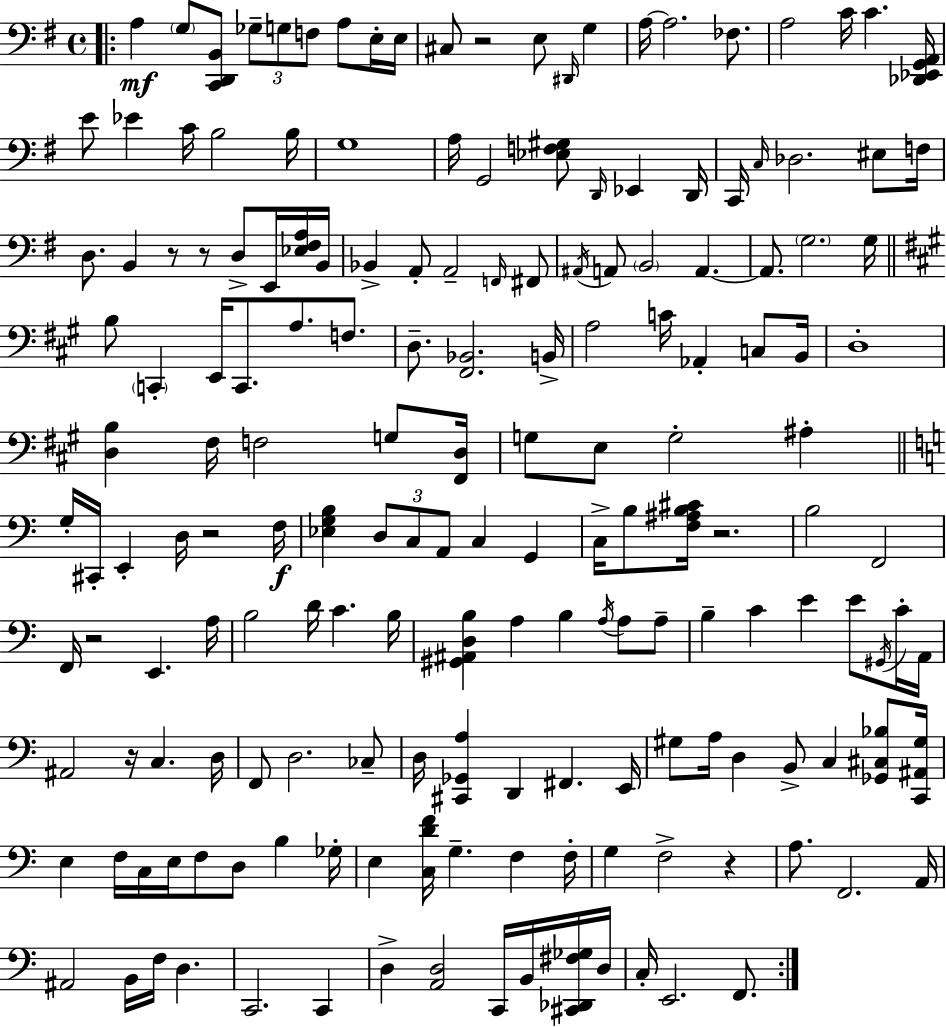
X:1
T:
M:C
L:1/8
K:Em clef=bass
|: !mf!A,2 G, [C,,D,,B,,] (3!tenuto!_G, =G, =F, A, .E,/2 E,/2 | ^C, z4 E, {^D,,/2} G,2 | A,/2- A,6 _F,3/2 | A,4 C/2 C3 [_D,,_E,,G,,A,,]/2 |
E _E2 C/2 B,4 B,/2 | G,8 | A,/2 G,,4 [_E,=F,^G,] {D,,/2} _E,,2 D,,/2 | C,,/2 {C,/2} _D,6 ^E, =F,/2 |
D,3/2 B,,2 z z !accent!D, E,,/2 [_E,F,A,]/2 B,,/2 | !accent!_B,,2 .A,, !tenuto!A,,4 {=F,,/2} ^F,, | {/^A,,/2} =A,, B,,4 =A,,3- | A,,3/2 G,6 G,/2 ||
K:A clef=bass
B, .=C,,2 E,,/2 =C,,3/2 A,3/2 =F,3/2 | !tenuto!D,3/2 [F,,_B,,]6 !accent!=B,,/2 | A,4 =C/2 ._A,,2 =C, B,,/2 | .D,8 |
[D,B,]2 F,/2 =F,4 =G, [^F,,D,]/2 | =G, E, .=G,4 .^A,2 ||
K:Am clef=bass
.G,/2 .^C,,/2 .E,,2 D,/2 z4 !f!F,/2 | [_E,G,B,]2 (3D, C, A,, C,2 G,,2 | !accent!C,/2 B, [F,^A,B,^C]/2 z6 | B,4 F,,4 |
F,,/2 z4 E,,3 A,/2 | B,4 D/2 C3 B,/2 | [^G,,^A,,D,B,]2 =A,2 B,2 {/=A,/2} =A, !tenuto!=A, | !tenuto!B,2 C2 E2 E {/^G,,/2} .C/2 A,,/2 |
^A,,4 z/2 C,3 D,/2 | F,, D,6 !tenuto!_C, | D,/2 [^C,,_G,,A,]2 D,,2 ^F,,3 E,,/2 | ^G, A,/2 D,2 !accent!B,, C,2 [_G,,^C,_B,] [=C,,^A,,^G,]/2 |
E,2 F,/2 C,/2 E,/2 F, D, B,2 ._G,/2 | E,2 [C,DF]/2 !tenuto!G,3 F,2 .F,/2 | G,2 !accent!F,4 z2 | A,3/2 F,,6 A,,/2 |
^A,,4 B,,/2 F,/2 D,3 | C,,6 C,,2 | !accent!D,2 [A,,D,]4 C,,/2 B,,/2 [^C,,_D,,^F,_G,]/2 =D,/2 | .C,/2 E,,6 F,,3/2 :|